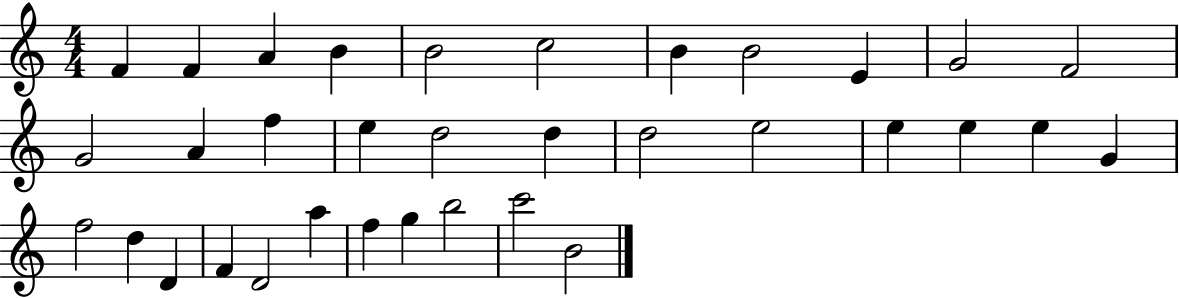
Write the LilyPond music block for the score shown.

{
  \clef treble
  \numericTimeSignature
  \time 4/4
  \key c \major
  f'4 f'4 a'4 b'4 | b'2 c''2 | b'4 b'2 e'4 | g'2 f'2 | \break g'2 a'4 f''4 | e''4 d''2 d''4 | d''2 e''2 | e''4 e''4 e''4 g'4 | \break f''2 d''4 d'4 | f'4 d'2 a''4 | f''4 g''4 b''2 | c'''2 b'2 | \break \bar "|."
}